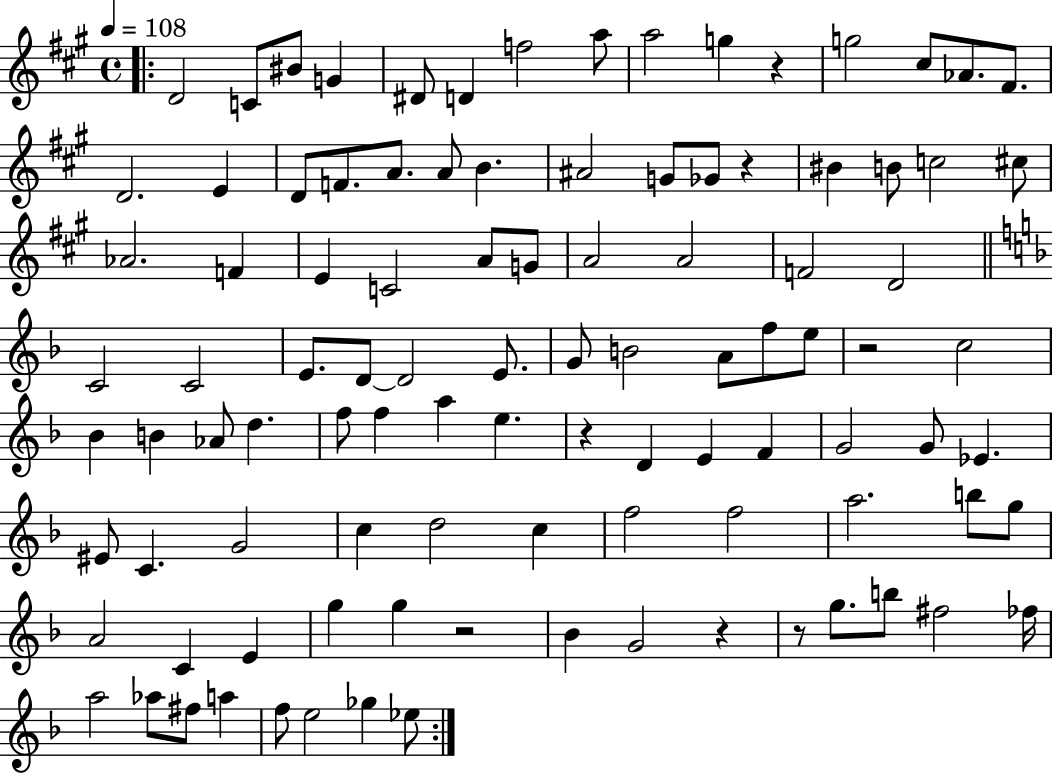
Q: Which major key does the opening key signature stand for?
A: A major